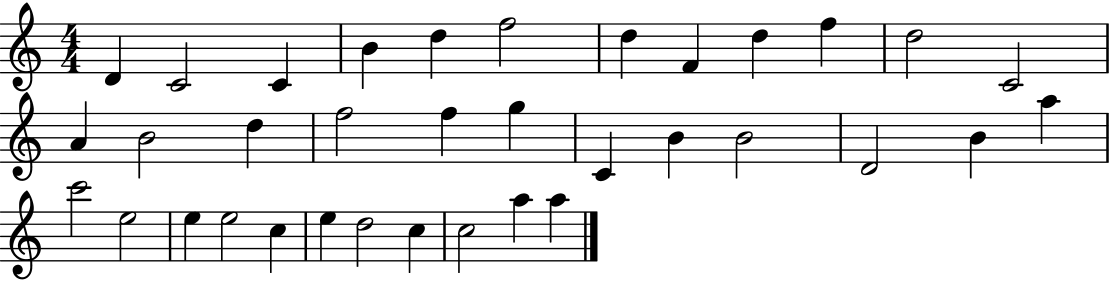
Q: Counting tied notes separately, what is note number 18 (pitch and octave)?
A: G5